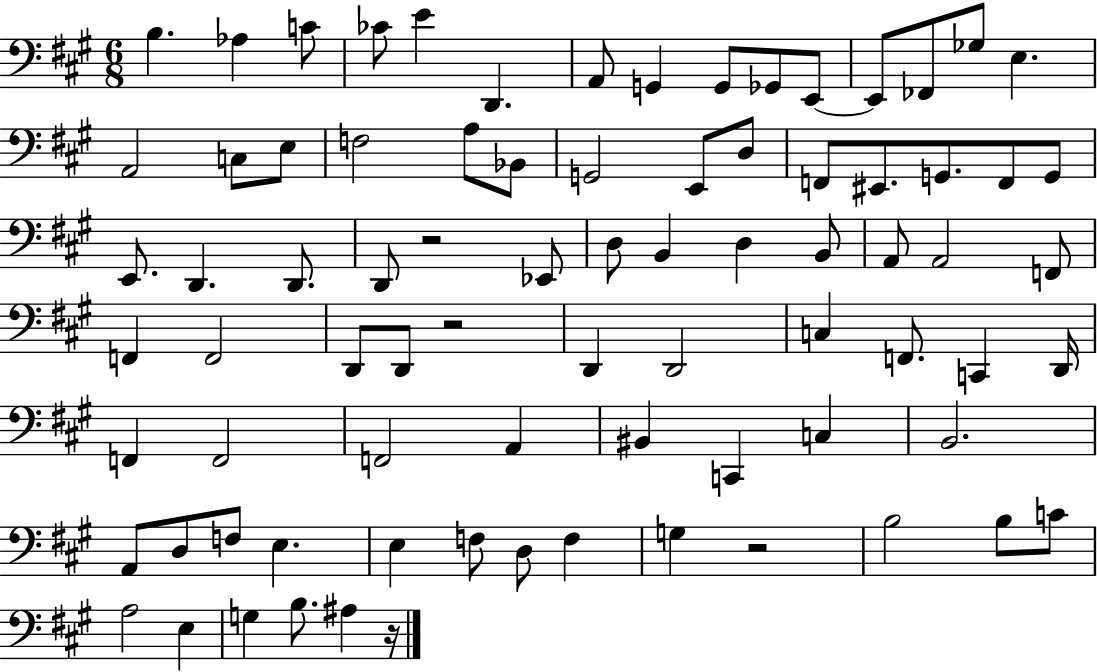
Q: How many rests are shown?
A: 4